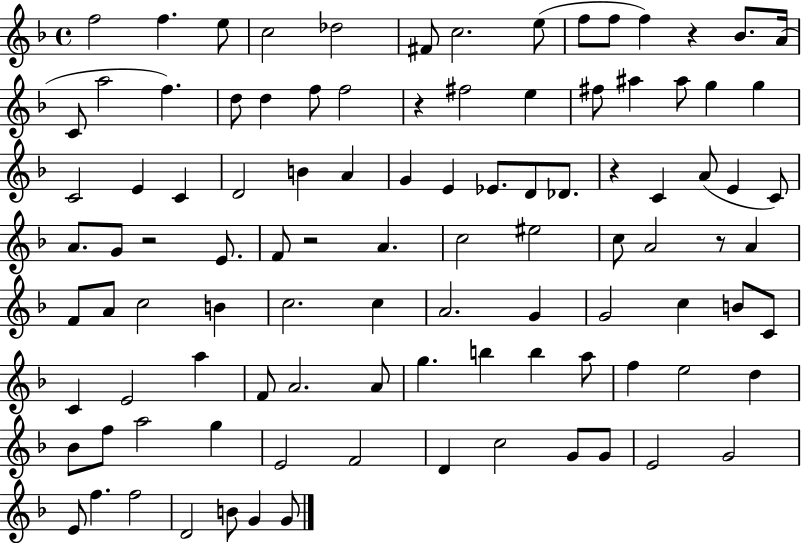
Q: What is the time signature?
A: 4/4